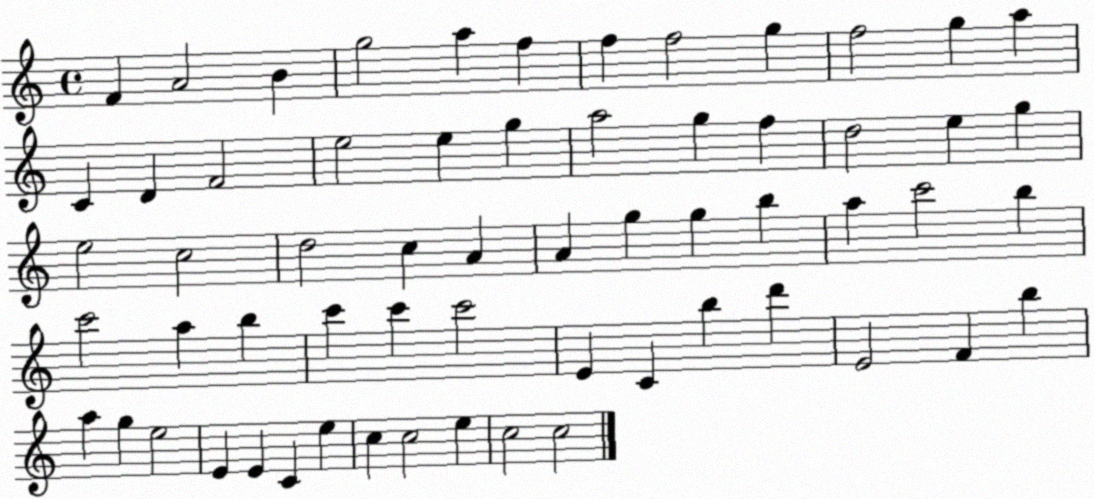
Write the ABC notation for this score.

X:1
T:
M:C
L:1/8
K:C
F2 A4 B2 | g4 a2 f2 | f2 f4 g2 | f4 g2 a2 |
C2 D2 F4 | e4 e2 g2 | a4 g2 f2 | d4 e2 g2 |
e4 c4 | d4 c2 A2 | A2 g2 g2 b2 | a2 c'4 b2 |
c'4 a2 b2 | c'2 c'2 c'4 | E2 C2 b2 d'2 | E4 F2 b2 |
a2 g2 e4 | E2 E2 C2 e2 | c2 c4 e2 | c4 c4 |]